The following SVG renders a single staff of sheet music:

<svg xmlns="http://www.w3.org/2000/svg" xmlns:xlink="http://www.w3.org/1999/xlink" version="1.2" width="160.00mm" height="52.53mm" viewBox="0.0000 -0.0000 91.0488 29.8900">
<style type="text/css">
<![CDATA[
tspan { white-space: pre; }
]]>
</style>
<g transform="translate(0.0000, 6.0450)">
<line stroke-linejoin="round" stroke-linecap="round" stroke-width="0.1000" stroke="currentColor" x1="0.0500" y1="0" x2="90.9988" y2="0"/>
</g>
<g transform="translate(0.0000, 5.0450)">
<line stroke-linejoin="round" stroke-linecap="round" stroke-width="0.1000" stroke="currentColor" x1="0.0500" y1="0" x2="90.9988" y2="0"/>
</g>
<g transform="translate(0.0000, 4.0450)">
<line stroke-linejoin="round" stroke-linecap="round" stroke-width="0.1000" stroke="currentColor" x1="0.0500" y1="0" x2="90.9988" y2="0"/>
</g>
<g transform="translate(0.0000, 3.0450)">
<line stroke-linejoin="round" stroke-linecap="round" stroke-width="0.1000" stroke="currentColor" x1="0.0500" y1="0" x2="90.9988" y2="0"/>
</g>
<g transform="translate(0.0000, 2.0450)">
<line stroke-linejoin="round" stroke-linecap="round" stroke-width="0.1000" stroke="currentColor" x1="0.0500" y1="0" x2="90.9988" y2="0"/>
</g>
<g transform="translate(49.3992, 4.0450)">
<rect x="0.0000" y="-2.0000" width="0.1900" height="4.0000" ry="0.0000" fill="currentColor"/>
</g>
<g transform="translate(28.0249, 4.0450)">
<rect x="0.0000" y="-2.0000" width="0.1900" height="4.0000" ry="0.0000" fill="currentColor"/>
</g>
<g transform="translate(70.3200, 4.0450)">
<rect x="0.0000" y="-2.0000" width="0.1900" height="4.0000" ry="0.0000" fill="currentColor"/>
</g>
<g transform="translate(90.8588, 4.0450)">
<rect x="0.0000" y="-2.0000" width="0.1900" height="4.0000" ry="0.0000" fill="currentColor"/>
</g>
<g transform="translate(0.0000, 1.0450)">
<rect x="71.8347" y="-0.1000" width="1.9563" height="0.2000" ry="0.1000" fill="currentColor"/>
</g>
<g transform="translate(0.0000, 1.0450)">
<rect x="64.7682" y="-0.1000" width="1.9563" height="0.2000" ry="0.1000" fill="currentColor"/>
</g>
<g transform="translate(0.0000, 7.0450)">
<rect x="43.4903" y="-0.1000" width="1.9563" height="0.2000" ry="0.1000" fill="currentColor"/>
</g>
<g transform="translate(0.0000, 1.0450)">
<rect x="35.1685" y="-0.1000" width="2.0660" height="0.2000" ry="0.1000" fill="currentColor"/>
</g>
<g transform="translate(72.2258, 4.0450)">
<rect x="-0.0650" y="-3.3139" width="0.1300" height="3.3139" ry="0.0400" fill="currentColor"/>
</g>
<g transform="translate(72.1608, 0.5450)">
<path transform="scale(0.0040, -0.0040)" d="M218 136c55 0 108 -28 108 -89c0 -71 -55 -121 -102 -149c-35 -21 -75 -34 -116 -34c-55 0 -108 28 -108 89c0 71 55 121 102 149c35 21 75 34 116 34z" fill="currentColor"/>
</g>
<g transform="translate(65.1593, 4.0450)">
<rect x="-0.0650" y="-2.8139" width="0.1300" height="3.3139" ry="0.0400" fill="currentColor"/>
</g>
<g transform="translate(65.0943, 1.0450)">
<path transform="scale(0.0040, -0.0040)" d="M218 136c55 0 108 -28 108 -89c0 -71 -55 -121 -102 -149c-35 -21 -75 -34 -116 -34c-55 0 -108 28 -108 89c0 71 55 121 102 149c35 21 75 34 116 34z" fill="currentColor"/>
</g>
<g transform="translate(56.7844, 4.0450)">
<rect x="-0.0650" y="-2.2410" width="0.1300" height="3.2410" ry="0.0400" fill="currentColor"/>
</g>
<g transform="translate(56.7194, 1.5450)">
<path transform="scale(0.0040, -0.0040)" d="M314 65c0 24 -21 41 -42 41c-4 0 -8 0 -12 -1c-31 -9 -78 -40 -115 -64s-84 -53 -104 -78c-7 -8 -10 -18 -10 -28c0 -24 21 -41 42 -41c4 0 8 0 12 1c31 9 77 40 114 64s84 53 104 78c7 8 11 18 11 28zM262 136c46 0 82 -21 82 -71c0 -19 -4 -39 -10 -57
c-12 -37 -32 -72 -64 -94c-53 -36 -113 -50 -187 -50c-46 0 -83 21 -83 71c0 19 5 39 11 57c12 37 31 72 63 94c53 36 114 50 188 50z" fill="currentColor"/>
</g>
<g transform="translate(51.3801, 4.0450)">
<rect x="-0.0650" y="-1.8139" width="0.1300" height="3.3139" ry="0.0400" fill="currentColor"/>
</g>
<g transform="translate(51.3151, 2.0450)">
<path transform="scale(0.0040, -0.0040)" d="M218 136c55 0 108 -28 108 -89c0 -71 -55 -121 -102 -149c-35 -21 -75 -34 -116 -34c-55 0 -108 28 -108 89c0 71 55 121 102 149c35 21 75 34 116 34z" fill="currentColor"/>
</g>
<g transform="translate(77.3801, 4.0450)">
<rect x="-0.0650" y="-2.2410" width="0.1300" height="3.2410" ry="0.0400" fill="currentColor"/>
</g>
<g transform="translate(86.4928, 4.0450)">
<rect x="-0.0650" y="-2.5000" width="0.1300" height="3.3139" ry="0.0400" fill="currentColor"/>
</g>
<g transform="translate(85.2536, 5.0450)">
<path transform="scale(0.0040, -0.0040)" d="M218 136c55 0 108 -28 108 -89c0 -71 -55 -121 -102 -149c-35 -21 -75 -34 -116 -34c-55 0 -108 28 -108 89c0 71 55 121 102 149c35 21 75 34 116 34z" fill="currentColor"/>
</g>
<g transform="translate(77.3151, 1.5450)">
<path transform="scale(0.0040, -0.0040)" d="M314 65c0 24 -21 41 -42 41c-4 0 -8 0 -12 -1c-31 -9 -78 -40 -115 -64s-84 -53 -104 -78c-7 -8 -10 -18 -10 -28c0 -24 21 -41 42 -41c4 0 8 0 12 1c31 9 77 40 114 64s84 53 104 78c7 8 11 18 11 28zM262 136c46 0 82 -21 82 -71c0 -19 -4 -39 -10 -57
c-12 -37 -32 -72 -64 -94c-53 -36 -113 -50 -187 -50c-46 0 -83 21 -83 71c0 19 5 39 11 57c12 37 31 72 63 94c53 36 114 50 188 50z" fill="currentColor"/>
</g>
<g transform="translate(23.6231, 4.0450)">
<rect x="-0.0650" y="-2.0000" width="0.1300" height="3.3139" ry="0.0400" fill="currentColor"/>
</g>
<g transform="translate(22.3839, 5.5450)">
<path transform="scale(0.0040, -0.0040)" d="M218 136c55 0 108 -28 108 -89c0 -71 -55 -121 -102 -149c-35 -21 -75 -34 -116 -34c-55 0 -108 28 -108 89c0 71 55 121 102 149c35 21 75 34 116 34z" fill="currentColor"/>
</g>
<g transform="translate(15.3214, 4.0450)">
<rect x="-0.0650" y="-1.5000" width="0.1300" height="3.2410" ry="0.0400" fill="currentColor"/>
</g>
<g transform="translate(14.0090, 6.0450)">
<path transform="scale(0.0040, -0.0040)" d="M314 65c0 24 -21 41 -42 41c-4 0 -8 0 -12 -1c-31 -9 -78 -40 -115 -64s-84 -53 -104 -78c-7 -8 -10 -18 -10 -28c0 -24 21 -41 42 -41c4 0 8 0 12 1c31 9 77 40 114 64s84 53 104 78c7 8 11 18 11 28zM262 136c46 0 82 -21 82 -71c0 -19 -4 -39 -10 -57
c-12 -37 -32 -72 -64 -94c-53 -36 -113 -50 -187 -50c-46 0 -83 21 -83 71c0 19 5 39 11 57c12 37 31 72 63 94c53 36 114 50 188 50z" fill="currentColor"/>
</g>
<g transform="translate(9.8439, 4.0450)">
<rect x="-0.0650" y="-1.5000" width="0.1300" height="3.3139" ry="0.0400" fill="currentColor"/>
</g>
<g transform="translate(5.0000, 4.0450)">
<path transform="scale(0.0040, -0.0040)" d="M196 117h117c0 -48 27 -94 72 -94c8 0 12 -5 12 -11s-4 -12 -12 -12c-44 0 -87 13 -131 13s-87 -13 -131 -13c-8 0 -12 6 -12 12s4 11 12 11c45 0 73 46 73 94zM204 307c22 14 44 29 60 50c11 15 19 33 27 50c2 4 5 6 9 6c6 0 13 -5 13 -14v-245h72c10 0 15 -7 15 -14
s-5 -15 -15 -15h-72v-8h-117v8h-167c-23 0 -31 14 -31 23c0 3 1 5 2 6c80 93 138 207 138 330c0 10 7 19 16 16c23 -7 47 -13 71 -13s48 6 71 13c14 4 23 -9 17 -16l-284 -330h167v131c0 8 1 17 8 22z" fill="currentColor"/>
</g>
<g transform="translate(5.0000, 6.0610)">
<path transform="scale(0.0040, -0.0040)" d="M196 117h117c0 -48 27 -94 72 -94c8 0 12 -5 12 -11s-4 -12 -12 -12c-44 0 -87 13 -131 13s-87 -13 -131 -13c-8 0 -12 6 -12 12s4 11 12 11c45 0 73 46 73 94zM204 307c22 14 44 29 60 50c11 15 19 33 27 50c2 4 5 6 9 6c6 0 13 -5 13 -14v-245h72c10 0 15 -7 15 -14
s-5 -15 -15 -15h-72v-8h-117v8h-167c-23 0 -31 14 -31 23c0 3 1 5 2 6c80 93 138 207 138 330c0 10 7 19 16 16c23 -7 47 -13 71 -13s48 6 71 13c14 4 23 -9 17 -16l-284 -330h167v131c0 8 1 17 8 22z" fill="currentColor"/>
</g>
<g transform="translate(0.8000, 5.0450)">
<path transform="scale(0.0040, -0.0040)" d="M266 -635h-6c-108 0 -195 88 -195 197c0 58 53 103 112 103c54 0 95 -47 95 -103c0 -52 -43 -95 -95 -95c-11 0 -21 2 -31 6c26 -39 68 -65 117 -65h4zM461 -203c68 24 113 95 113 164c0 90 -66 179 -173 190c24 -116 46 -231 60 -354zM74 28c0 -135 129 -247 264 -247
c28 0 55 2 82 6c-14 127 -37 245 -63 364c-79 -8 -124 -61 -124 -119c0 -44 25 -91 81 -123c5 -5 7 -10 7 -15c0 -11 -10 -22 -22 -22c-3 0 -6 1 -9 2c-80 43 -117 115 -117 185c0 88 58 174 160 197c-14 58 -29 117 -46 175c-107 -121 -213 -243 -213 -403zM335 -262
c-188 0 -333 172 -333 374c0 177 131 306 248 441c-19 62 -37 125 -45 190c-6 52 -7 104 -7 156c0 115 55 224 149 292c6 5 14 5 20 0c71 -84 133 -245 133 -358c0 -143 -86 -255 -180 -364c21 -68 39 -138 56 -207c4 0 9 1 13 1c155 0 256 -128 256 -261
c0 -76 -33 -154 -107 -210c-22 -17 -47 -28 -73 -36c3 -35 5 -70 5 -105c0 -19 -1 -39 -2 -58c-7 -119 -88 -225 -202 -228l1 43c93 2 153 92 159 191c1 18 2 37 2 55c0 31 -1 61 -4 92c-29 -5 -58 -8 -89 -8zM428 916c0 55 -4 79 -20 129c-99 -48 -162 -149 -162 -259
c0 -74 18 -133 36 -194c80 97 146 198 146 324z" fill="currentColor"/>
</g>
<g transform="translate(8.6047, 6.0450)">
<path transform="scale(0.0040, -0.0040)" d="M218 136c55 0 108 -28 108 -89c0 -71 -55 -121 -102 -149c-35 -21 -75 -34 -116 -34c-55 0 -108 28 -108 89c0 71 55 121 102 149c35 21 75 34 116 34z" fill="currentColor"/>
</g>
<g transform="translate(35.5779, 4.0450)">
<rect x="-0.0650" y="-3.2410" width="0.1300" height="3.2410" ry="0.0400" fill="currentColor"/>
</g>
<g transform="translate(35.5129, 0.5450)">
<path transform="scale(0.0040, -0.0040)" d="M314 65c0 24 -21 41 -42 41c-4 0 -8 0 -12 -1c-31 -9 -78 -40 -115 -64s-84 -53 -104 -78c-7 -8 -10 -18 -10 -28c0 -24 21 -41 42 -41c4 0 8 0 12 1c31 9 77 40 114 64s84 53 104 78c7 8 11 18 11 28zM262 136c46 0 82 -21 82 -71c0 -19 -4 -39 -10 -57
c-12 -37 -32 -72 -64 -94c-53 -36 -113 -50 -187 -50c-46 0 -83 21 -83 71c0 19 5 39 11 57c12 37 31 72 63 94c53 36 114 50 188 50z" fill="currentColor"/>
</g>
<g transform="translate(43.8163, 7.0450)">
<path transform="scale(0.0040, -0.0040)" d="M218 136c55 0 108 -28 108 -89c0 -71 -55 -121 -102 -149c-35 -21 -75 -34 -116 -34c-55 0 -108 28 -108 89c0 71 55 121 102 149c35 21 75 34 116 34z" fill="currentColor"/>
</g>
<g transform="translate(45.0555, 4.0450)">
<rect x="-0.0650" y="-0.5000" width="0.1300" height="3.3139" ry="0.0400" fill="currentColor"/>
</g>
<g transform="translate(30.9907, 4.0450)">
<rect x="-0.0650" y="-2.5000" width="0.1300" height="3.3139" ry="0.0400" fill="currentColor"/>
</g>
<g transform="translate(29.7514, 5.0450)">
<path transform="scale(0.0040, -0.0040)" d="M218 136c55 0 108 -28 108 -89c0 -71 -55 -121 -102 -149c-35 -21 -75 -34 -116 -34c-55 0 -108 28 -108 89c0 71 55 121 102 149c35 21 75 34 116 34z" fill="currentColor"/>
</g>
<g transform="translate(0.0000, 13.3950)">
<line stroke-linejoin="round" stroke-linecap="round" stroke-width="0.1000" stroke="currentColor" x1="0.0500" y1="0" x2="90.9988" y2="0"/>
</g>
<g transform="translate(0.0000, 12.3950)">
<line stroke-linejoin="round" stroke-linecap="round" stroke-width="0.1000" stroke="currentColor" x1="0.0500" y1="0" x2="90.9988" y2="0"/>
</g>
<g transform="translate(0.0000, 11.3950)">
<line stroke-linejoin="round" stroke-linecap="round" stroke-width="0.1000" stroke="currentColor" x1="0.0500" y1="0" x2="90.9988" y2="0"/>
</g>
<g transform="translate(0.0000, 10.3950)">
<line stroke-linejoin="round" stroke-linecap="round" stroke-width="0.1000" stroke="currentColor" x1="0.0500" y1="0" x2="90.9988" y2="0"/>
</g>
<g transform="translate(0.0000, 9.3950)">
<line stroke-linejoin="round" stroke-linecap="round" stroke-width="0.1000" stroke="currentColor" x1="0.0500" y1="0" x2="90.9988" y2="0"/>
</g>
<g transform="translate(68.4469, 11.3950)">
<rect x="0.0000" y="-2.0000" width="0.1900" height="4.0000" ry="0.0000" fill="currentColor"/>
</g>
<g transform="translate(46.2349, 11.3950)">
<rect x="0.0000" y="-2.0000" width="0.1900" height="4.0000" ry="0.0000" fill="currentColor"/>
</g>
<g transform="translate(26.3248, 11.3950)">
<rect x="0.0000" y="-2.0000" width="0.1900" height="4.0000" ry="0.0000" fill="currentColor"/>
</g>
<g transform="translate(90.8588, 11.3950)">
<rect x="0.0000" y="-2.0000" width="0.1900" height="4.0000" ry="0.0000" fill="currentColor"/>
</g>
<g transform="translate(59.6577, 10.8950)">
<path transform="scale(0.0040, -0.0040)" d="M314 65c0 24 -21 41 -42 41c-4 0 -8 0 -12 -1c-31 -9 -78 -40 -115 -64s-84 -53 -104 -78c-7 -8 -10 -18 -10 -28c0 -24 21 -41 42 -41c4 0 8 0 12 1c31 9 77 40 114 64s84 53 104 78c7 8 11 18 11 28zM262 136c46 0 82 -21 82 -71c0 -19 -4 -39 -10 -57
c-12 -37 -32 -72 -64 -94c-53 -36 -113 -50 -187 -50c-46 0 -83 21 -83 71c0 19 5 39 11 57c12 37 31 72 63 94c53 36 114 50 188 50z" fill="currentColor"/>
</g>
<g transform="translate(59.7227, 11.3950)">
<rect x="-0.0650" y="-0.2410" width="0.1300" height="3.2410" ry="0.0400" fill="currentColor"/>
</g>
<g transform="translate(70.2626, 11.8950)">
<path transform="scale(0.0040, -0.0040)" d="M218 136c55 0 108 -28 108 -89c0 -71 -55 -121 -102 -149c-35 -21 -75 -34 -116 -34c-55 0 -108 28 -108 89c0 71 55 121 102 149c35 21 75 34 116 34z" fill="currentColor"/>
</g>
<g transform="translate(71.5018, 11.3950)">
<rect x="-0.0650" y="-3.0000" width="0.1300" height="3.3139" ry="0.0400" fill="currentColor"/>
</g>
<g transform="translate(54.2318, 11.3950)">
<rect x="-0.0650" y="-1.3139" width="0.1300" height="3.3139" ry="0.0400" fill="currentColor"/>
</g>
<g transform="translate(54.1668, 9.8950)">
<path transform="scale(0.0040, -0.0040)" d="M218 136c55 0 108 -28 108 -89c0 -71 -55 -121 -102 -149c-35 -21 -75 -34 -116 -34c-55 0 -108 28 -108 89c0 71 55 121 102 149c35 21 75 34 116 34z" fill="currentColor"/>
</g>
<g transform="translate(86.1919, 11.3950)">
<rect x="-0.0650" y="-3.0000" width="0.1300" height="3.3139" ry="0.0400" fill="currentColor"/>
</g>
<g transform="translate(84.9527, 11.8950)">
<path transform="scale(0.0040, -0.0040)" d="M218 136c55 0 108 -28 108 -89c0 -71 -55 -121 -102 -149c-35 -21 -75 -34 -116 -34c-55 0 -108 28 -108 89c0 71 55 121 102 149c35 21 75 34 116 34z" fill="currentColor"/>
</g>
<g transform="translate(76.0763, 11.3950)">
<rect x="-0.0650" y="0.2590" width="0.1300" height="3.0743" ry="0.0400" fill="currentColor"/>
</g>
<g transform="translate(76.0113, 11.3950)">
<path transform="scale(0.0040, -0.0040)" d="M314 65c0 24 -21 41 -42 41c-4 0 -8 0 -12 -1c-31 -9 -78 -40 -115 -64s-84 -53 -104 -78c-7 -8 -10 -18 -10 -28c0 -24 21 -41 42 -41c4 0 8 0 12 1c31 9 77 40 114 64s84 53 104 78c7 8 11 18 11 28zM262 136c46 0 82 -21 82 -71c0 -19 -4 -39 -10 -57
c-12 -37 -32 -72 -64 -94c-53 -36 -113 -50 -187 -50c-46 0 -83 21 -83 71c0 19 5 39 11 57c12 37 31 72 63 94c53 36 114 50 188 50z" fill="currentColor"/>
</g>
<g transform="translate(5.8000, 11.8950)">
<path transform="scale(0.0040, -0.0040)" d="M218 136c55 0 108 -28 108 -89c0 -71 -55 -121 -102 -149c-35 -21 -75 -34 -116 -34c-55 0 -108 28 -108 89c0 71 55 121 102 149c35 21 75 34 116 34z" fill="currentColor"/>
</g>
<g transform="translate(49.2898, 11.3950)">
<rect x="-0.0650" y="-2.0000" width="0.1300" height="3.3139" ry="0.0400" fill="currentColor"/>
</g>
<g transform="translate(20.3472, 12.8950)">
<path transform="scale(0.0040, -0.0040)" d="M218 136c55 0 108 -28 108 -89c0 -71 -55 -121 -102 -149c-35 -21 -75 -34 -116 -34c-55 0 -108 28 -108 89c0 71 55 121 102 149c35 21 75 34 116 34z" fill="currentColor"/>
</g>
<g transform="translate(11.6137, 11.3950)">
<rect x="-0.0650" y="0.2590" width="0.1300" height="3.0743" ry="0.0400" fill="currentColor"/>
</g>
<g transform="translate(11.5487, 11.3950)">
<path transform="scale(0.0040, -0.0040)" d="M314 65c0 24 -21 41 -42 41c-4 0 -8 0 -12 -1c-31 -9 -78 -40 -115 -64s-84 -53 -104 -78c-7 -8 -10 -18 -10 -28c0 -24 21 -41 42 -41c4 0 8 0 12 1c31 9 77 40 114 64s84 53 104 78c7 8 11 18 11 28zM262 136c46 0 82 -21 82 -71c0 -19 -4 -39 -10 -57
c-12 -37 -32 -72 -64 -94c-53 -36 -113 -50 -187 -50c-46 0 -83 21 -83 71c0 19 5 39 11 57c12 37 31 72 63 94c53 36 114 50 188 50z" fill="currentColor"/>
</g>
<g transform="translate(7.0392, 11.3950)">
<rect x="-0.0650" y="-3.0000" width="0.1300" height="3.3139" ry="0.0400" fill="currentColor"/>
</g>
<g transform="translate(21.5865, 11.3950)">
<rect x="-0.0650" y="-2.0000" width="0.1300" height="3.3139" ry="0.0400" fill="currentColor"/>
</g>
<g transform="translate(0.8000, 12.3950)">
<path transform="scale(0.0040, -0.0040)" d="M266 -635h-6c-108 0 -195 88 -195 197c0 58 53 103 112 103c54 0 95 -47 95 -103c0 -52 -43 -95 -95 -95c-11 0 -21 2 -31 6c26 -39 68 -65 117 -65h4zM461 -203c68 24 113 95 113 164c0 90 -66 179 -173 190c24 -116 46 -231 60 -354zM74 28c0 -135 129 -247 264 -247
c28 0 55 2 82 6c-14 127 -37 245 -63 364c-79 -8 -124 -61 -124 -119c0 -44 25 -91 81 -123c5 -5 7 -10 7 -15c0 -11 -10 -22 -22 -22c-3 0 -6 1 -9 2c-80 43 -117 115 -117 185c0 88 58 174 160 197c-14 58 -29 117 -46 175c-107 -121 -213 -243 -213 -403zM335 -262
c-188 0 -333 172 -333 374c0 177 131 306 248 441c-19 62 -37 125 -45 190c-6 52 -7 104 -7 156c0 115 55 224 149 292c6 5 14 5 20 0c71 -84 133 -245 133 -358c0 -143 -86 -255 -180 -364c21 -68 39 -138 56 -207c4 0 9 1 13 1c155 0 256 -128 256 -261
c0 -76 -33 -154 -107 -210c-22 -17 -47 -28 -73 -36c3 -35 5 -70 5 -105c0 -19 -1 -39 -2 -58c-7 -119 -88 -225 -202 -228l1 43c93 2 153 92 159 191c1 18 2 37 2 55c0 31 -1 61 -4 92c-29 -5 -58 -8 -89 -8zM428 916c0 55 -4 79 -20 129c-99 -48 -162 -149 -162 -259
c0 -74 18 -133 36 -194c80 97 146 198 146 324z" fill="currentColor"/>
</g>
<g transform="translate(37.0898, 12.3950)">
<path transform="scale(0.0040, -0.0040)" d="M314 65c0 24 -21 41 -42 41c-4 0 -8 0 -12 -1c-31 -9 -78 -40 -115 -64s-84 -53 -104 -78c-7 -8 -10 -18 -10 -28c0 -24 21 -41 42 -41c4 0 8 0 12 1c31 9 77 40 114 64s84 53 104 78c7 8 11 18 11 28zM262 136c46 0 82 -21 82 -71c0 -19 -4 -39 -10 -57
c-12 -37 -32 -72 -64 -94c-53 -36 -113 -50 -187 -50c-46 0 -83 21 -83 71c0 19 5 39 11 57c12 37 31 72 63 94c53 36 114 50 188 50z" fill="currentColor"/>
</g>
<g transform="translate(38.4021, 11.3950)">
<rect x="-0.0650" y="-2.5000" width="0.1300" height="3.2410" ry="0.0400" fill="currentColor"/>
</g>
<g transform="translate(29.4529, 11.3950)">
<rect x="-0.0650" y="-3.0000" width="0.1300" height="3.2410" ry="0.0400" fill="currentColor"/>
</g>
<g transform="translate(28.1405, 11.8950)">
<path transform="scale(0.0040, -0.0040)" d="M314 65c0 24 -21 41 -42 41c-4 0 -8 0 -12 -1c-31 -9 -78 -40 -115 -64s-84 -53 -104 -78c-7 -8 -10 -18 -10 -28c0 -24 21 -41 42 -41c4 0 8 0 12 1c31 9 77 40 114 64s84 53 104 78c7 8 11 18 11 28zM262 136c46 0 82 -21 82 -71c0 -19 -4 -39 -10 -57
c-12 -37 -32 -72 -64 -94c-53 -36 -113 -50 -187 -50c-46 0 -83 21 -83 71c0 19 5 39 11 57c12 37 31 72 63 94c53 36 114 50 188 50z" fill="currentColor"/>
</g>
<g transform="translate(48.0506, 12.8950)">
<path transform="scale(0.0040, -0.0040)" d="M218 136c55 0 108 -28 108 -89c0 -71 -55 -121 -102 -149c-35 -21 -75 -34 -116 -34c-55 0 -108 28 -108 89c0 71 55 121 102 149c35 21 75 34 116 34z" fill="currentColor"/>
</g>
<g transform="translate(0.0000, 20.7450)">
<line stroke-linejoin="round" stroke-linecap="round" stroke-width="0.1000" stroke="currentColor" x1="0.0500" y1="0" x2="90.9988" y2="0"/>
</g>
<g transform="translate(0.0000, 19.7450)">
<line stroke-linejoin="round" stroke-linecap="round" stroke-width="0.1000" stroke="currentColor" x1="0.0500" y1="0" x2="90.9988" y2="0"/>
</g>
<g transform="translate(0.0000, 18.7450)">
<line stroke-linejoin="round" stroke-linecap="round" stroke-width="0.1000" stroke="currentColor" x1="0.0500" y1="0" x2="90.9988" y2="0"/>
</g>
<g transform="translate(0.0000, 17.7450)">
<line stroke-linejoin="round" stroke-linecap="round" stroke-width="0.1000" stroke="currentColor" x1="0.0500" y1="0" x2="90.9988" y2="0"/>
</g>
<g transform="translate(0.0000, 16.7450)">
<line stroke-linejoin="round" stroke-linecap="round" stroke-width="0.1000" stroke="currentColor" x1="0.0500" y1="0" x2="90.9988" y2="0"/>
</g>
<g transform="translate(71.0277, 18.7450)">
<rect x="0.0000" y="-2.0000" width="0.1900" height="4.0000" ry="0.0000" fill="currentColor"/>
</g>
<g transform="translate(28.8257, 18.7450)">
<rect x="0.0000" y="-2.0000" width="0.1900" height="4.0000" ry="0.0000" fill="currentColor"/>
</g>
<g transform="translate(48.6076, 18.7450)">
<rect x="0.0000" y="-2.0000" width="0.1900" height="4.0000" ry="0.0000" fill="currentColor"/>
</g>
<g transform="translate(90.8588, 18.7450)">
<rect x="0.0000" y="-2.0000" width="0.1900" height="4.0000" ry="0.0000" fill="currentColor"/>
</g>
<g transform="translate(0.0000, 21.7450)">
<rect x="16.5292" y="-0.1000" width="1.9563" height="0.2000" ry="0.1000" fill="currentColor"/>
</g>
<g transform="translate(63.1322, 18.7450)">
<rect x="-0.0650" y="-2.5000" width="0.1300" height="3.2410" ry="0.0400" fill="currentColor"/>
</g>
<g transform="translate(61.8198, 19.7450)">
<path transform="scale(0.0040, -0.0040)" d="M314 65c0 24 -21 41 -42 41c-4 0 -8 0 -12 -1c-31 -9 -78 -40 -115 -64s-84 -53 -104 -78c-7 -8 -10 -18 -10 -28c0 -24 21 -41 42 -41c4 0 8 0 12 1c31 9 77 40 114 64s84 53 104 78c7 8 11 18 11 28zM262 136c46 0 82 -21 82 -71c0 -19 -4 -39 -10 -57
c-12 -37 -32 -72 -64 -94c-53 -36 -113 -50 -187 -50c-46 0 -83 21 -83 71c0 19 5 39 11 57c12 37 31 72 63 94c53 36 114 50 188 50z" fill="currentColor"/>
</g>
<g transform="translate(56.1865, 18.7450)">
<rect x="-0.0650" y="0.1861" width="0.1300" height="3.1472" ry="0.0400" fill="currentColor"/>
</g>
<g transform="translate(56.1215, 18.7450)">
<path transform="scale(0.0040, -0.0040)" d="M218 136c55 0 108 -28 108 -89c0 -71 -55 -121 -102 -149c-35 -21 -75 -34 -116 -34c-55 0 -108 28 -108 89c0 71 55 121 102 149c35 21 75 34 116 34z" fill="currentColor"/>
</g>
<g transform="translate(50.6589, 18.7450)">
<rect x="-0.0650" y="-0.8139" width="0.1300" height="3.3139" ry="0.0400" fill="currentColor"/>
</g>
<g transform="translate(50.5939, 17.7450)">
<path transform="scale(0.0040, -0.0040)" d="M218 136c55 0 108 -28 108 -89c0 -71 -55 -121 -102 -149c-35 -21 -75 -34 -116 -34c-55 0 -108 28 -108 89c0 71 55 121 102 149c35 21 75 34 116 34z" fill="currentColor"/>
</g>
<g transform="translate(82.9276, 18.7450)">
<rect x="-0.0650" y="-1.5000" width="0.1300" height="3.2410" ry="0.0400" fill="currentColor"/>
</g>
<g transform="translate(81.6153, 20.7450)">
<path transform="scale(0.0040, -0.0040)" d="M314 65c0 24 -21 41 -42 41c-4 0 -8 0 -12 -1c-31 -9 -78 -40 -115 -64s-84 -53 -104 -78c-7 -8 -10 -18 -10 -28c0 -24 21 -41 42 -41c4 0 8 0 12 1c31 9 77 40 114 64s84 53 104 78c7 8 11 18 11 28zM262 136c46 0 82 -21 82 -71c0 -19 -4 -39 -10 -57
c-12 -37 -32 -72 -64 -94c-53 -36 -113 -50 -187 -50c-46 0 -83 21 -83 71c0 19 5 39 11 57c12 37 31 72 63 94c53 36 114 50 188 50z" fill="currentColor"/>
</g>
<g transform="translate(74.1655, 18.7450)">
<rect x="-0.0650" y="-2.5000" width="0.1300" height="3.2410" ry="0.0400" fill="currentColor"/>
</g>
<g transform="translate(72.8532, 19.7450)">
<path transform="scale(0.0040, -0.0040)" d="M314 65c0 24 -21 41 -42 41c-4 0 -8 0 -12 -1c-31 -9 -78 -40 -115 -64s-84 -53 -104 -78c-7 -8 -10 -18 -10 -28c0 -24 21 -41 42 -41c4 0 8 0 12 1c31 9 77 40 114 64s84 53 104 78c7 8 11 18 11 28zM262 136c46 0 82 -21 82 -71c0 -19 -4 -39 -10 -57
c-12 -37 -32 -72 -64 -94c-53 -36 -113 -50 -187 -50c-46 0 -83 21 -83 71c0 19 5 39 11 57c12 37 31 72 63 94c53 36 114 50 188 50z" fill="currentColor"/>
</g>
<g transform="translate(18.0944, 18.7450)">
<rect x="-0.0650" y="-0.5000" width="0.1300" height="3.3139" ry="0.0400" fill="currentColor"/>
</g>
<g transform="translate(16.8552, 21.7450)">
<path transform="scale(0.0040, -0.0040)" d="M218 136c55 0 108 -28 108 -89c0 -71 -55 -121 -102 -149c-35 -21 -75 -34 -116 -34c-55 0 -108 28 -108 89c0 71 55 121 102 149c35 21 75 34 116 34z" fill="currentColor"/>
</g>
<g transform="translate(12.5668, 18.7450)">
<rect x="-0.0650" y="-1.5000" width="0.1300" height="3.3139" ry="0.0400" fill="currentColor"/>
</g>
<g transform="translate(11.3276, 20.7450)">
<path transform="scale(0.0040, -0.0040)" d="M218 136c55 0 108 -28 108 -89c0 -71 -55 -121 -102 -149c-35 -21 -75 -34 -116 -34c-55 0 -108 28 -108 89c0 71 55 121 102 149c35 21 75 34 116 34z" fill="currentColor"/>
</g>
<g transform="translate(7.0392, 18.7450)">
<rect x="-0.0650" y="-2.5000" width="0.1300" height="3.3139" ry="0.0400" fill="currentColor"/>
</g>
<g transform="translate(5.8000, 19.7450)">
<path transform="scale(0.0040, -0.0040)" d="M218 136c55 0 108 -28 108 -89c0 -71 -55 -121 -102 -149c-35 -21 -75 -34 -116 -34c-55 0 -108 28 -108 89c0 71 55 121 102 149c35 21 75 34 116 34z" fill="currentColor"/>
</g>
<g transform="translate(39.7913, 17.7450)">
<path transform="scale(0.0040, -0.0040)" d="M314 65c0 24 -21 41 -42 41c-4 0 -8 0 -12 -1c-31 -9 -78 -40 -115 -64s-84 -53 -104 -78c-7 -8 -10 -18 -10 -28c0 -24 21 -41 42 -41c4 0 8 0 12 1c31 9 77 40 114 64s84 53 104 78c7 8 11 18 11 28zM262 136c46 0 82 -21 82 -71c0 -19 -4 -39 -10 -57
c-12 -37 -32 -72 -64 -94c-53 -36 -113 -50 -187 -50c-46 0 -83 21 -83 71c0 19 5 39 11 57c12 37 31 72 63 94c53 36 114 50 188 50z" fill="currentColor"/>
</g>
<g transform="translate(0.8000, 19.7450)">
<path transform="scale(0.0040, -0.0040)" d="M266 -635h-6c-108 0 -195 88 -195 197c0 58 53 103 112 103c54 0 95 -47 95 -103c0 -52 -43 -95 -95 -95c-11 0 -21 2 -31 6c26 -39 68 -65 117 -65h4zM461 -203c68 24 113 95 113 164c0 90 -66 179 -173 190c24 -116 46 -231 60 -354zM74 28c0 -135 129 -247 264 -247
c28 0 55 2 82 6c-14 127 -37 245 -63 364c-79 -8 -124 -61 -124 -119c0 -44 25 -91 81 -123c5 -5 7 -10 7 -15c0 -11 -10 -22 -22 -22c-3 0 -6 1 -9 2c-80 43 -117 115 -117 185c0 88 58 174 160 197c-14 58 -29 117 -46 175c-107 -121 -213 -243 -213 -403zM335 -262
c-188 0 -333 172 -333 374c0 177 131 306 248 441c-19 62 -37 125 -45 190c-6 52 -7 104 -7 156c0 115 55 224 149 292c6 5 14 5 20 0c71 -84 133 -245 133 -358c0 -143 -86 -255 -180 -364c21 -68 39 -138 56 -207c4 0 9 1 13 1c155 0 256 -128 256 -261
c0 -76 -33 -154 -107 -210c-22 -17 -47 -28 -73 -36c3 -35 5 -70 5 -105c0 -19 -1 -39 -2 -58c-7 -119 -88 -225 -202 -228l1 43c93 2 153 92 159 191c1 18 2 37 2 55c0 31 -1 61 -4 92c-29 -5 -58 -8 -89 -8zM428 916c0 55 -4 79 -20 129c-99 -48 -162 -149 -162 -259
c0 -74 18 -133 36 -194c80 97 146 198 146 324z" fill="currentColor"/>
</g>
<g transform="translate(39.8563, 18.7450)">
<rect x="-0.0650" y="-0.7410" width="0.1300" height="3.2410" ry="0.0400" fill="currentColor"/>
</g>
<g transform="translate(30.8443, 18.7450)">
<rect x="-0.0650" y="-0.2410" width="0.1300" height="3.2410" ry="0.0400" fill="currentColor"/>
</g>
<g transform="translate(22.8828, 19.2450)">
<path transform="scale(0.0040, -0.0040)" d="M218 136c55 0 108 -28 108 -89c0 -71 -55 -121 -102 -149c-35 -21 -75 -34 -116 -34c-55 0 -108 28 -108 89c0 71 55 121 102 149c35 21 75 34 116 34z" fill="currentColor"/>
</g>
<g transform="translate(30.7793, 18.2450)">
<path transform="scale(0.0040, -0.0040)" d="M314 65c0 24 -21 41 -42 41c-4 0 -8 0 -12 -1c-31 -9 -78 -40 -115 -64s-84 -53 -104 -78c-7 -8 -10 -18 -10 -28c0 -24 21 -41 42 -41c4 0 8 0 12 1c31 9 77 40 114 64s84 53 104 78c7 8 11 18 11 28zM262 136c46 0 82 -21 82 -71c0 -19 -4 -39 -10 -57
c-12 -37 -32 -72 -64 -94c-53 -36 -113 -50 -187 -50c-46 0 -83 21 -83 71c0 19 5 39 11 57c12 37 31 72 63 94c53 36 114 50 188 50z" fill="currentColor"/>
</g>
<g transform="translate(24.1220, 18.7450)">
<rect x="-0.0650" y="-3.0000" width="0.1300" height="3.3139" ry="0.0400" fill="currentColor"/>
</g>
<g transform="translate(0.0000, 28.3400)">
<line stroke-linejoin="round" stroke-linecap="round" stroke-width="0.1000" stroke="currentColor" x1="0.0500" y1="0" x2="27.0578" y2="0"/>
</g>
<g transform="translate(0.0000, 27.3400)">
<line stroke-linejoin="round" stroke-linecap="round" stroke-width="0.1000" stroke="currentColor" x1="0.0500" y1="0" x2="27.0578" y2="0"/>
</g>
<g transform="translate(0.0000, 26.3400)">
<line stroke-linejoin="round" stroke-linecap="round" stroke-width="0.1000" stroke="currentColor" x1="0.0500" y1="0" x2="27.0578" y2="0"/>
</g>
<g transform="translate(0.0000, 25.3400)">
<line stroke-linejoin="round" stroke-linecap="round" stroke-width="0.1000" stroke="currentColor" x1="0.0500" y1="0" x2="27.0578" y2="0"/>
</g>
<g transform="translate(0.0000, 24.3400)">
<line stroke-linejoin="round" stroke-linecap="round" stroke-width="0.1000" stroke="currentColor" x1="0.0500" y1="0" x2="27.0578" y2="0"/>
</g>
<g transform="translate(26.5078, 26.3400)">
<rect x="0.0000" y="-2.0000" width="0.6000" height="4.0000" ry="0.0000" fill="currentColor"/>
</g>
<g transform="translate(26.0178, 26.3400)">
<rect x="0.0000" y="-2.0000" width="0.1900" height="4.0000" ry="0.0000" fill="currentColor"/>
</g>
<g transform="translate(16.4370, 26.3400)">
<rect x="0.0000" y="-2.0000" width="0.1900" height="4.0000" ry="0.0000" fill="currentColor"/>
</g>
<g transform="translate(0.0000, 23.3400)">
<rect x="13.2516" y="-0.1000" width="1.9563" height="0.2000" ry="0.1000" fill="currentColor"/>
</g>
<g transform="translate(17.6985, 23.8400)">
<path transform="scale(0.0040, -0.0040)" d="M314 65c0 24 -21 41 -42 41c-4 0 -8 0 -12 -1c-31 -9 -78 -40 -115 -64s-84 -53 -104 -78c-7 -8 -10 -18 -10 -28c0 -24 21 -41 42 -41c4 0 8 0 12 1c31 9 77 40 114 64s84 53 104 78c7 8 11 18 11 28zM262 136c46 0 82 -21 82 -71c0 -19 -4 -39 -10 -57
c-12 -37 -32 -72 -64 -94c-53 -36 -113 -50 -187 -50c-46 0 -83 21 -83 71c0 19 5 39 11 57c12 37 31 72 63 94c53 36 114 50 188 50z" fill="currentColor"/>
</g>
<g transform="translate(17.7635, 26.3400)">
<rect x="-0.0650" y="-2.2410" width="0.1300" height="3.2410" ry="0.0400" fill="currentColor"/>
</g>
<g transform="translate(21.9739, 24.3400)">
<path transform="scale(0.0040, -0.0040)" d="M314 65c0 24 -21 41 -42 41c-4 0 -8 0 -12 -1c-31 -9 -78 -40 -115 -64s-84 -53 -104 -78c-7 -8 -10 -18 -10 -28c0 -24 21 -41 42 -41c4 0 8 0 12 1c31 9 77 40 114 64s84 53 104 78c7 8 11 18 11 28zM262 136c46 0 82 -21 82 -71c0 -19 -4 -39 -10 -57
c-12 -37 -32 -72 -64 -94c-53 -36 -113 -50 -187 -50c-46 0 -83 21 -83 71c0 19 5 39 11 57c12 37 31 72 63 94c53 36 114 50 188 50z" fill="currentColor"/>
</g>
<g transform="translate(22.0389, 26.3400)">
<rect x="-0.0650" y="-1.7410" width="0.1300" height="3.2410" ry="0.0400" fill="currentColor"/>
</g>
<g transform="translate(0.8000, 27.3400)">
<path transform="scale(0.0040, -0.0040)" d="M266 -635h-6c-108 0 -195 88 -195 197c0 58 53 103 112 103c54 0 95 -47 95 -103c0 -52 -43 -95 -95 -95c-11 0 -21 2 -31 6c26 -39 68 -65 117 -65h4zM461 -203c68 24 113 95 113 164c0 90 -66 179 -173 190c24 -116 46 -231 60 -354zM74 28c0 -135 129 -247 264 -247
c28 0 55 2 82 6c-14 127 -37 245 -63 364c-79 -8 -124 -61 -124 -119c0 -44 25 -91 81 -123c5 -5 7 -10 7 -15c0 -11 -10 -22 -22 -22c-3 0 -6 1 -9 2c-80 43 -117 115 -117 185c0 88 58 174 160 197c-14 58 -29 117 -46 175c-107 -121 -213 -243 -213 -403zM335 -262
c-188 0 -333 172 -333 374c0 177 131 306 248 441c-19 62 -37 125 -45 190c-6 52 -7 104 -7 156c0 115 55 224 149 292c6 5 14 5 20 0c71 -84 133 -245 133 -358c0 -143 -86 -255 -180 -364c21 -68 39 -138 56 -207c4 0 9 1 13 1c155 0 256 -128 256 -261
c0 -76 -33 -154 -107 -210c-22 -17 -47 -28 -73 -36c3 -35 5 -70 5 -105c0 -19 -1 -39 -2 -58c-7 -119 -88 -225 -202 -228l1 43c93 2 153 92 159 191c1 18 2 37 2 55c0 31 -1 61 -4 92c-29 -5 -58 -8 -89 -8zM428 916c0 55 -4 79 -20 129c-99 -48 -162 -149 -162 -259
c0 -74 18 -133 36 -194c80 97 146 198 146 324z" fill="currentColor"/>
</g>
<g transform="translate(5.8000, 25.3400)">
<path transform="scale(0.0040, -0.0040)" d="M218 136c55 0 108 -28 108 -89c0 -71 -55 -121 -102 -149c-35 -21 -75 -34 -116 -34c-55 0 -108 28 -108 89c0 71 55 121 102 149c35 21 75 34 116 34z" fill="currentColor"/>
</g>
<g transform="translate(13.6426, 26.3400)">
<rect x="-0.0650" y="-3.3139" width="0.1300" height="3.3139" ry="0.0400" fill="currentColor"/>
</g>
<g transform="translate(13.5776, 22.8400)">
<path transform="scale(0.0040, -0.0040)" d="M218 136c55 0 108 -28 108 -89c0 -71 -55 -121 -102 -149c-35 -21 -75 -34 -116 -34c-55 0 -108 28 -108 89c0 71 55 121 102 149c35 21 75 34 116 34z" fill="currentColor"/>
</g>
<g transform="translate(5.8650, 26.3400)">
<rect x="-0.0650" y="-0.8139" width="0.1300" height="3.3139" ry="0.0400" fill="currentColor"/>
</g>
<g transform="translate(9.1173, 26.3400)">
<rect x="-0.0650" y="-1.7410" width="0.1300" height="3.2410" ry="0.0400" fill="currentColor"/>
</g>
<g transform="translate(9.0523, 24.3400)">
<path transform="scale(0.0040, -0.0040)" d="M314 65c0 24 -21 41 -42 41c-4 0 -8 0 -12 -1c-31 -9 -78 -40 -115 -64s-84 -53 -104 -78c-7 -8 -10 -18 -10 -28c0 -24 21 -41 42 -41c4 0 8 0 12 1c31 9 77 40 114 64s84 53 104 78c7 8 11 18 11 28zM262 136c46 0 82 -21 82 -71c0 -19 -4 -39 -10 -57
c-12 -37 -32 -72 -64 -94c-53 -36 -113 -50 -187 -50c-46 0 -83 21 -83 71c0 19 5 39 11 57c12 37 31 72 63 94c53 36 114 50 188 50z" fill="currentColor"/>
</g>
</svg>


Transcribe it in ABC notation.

X:1
T:
M:4/4
L:1/8
K:C
E2 E4 F2 | G2 b4 C2 | f2 g4 a2 | b2 g4 G2 |
A2 B4 F2 | A4 G4 | F2 e2 c4 | A2 B4 A2 |
G2 E2 C2 A2 | c4 d4 | d2 B2 G4 | G4 E4 |
d2 f4 b2 | g4 f4 |]